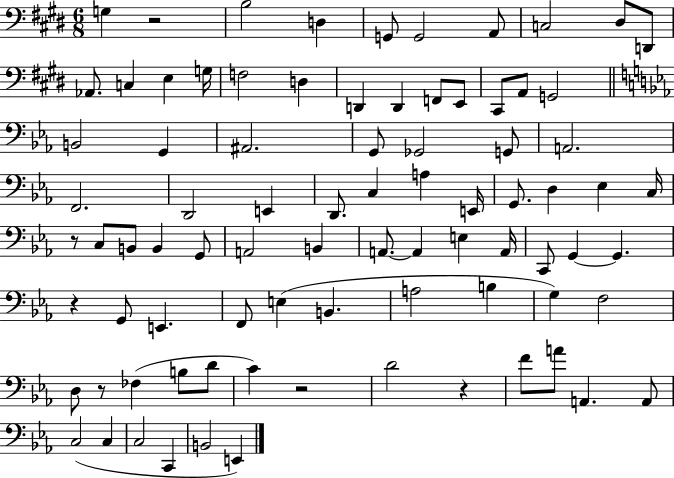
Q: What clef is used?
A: bass